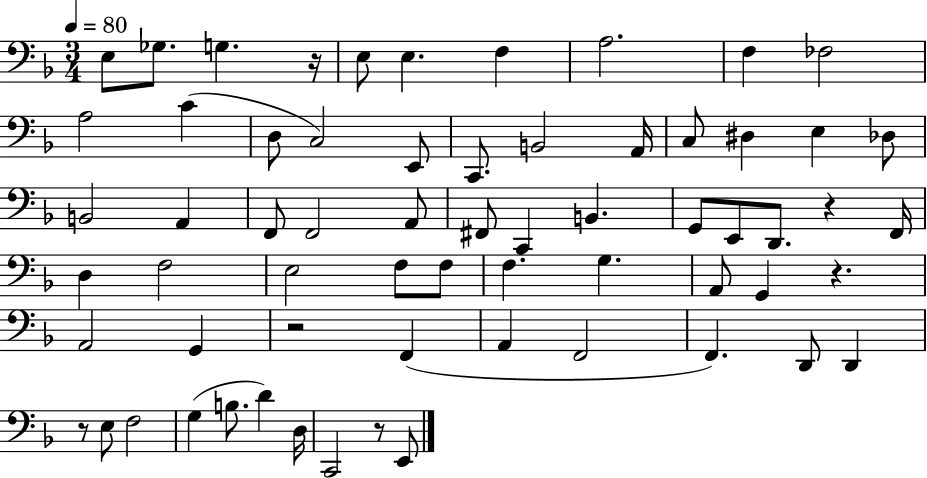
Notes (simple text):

E3/e Gb3/e. G3/q. R/s E3/e E3/q. F3/q A3/h. F3/q Fb3/h A3/h C4/q D3/e C3/h E2/e C2/e. B2/h A2/s C3/e D#3/q E3/q Db3/e B2/h A2/q F2/e F2/h A2/e F#2/e C2/q B2/q. G2/e E2/e D2/e. R/q F2/s D3/q F3/h E3/h F3/e F3/e F3/q. G3/q. A2/e G2/q R/q. A2/h G2/q R/h F2/q A2/q F2/h F2/q. D2/e D2/q R/e E3/e F3/h G3/q B3/e. D4/q D3/s C2/h R/e E2/e